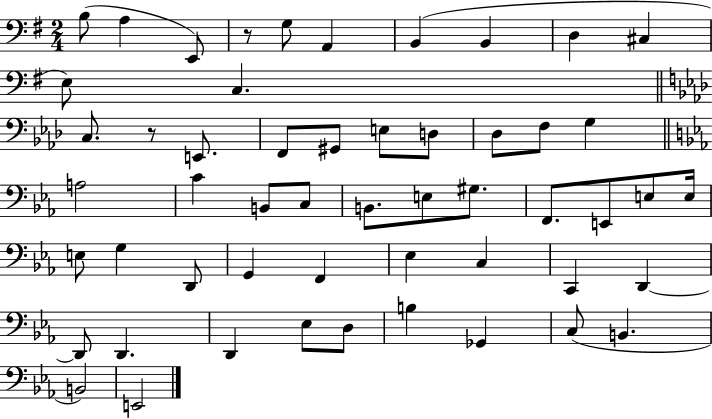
B3/e A3/q E2/e R/e G3/e A2/q B2/q B2/q D3/q C#3/q E3/e C3/q. C3/e. R/e E2/e. F2/e G#2/e E3/e D3/e Db3/e F3/e G3/q A3/h C4/q B2/e C3/e B2/e. E3/e G#3/e. F2/e. E2/e E3/e E3/s E3/e G3/q D2/e G2/q F2/q Eb3/q C3/q C2/q D2/q D2/e D2/q. D2/q Eb3/e D3/e B3/q Gb2/q C3/e B2/q. B2/h E2/h